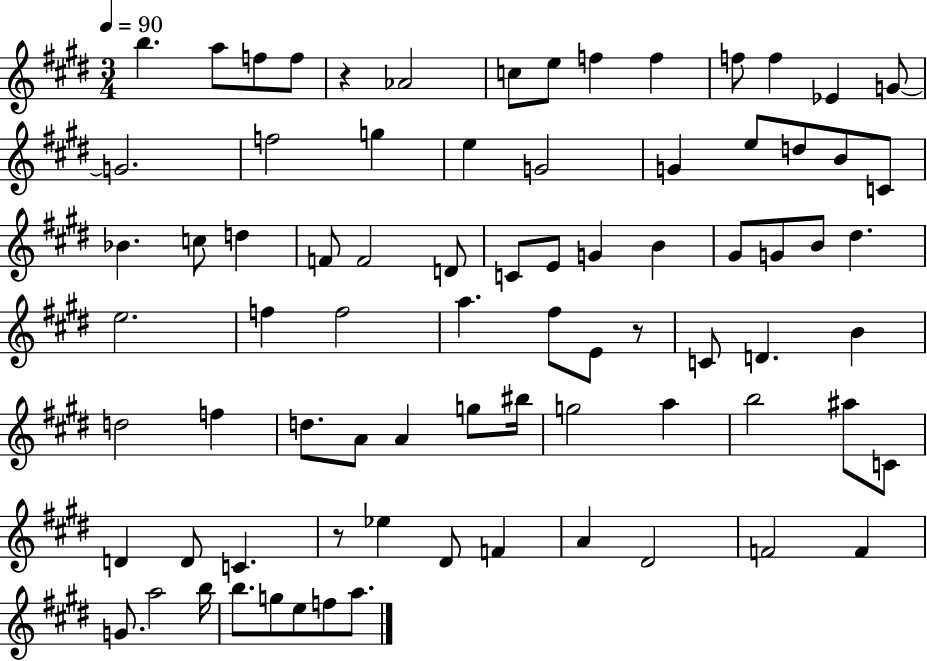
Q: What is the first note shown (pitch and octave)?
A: B5